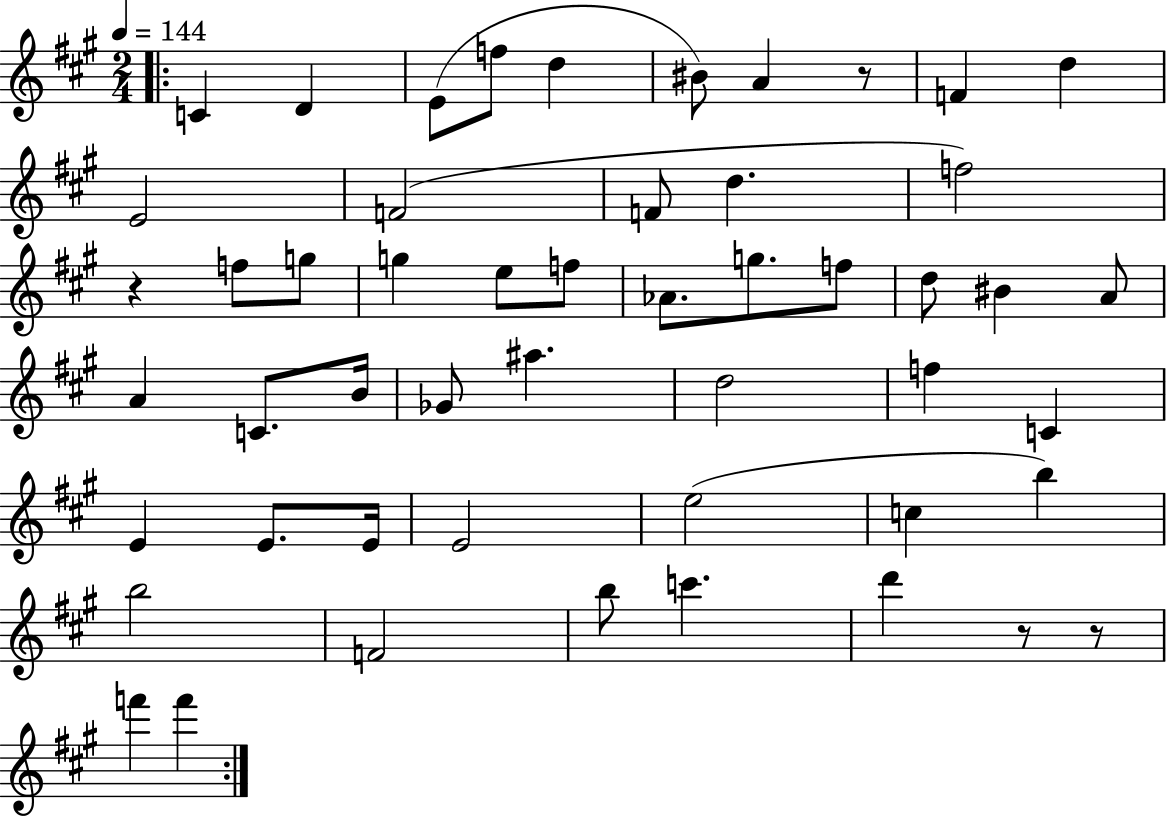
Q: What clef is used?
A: treble